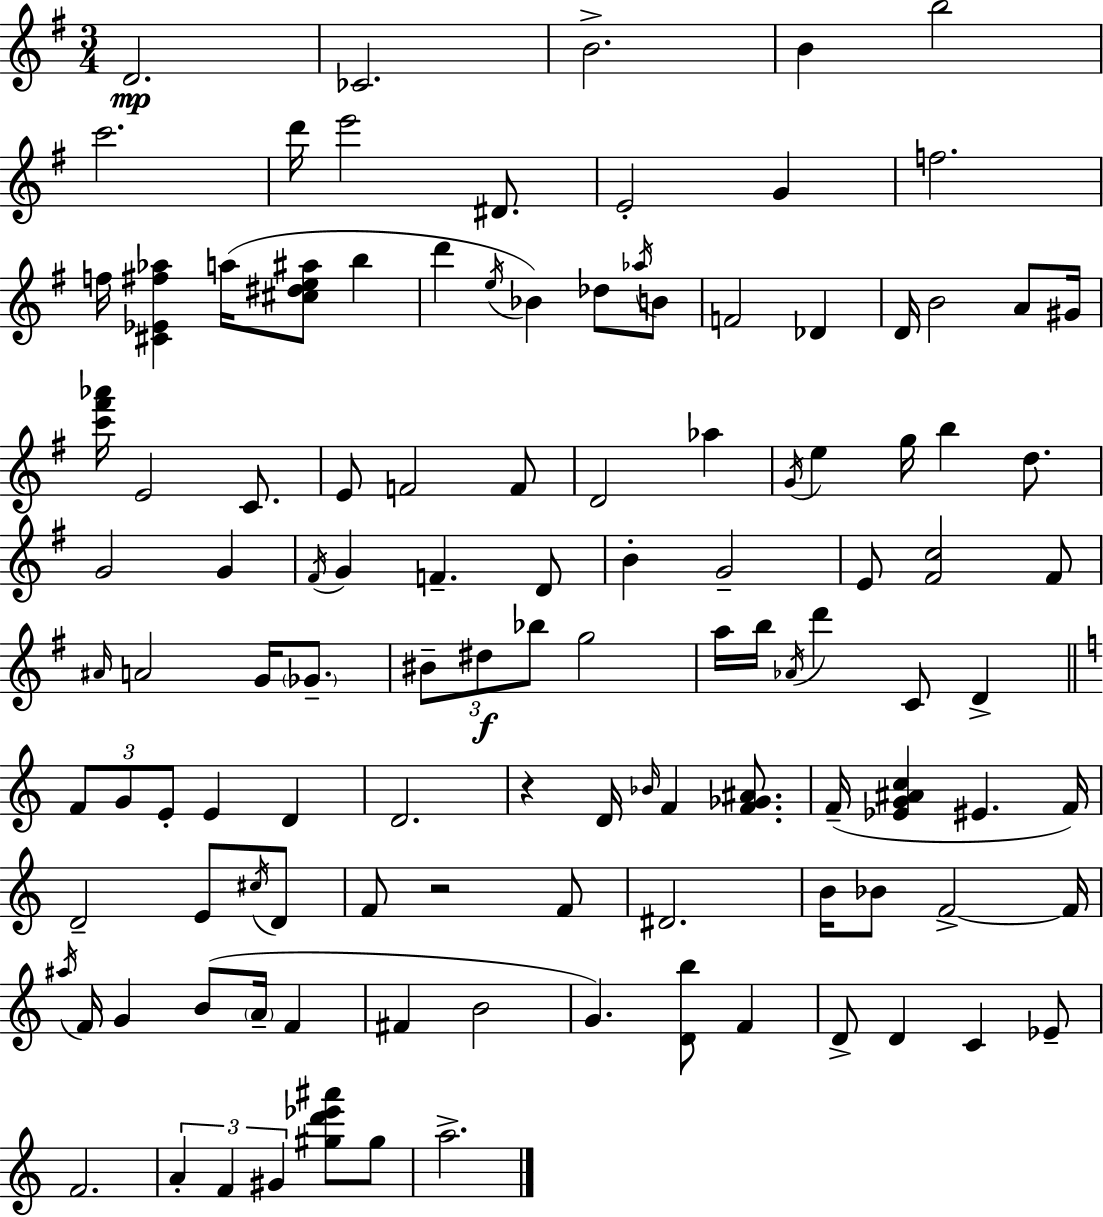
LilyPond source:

{
  \clef treble
  \numericTimeSignature
  \time 3/4
  \key e \minor
  d'2.\mp | ces'2. | b'2.-> | b'4 b''2 | \break c'''2. | d'''16 e'''2 dis'8. | e'2-. g'4 | f''2. | \break f''16 <cis' ees' fis'' aes''>4 a''16( <cis'' dis'' e'' ais''>8 b''4 | d'''4 \acciaccatura { e''16 } bes'4) des''8 \acciaccatura { aes''16 } b'8 | f'2 des'4 | d'16 b'2 a'8 gis'16 | \break <c''' fis''' aes'''>16 e'2 c'8. | e'8 f'2 f'8 | d'2 aes''4 | \acciaccatura { g'16 } e''4 g''16 b''4 d''8. | \break g'2 g'4 | \acciaccatura { fis'16 } g'4 f'4.-- d'8 | b'4-. g'2-- | e'8 <fis' c''>2 fis'8 | \break \grace { ais'16 } a'2 g'16 \parenthesize ges'8.-- | \tuplet 3/2 { bis'8-- dis''8\f bes''8 } g''2 | a''16 b''16 \acciaccatura { aes'16 } d'''4 c'8 d'4-> | \bar "||" \break \key a \minor \tuplet 3/2 { f'8 g'8 e'8-. } e'4 d'4 | d'2. | r4 d'16 \grace { bes'16 } f'4 <f' ges' ais'>8. | f'16--( <ees' g' ais' c''>4 eis'4. f'16) | \break d'2-- e'8 \acciaccatura { cis''16 } d'8 | f'8 r2 f'8 | dis'2. | b'16 bes'8 f'2->~ f'16 | \break \acciaccatura { ais''16 } f'16 g'4 b'8( \parenthesize a'16-- f'4 | fis'4 b'2 | g'4.) <d' b''>8 f'4 | d'8-> d'4 c'4 ees'8-- | \break f'2. | \tuplet 3/2 { a'4-. f'4 gis'4 } <gis'' d''' ees''' ais'''>8 gis''8 | a''2.-> | \bar "|."
}